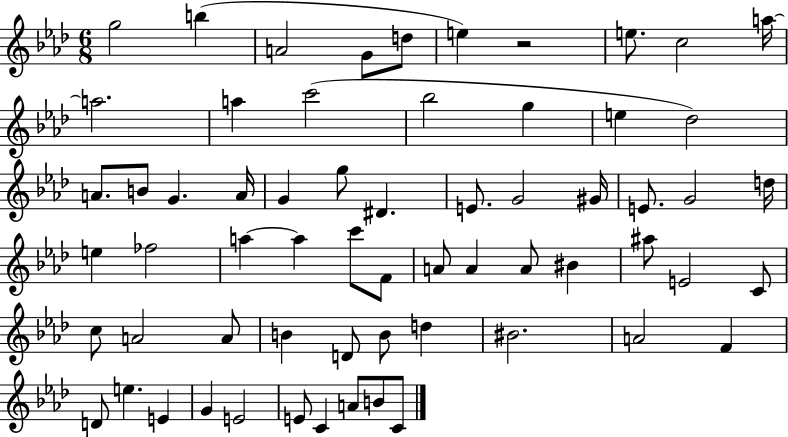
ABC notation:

X:1
T:
M:6/8
L:1/8
K:Ab
g4 (=b2 | =A4 G =d | =e2) z4 | =e3/2 c4 =a/2- |
=a6 | =a2 (c'4 | b4 g2 | =e2 d4) |
=A3/2 =B G3 =A/2 | G2 g ^D3 | =E3/2 G4 ^G/2 | =E3/2 G4 =d/2 |
=e2 _f4 | =a2- =a2 c' F | =A =A2 =A ^B2 | ^a =E4 C |
c =A4 =A | =B2 =D =B =d2 | ^B6 | =A4 F2 |
=D =e3 =E2 | G2 =E4 | =E C2 =A =B C |]